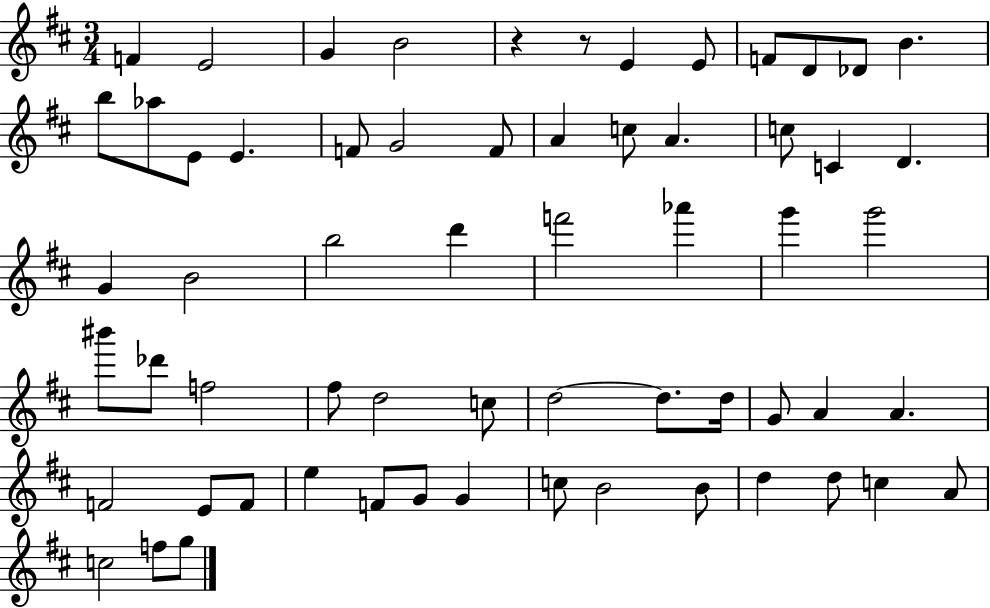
F4/q E4/h G4/q B4/h R/q R/e E4/q E4/e F4/e D4/e Db4/e B4/q. B5/e Ab5/e E4/e E4/q. F4/e G4/h F4/e A4/q C5/e A4/q. C5/e C4/q D4/q. G4/q B4/h B5/h D6/q F6/h Ab6/q G6/q G6/h B#6/e Db6/e F5/h F#5/e D5/h C5/e D5/h D5/e. D5/s G4/e A4/q A4/q. F4/h E4/e F4/e E5/q F4/e G4/e G4/q C5/e B4/h B4/e D5/q D5/e C5/q A4/e C5/h F5/e G5/e